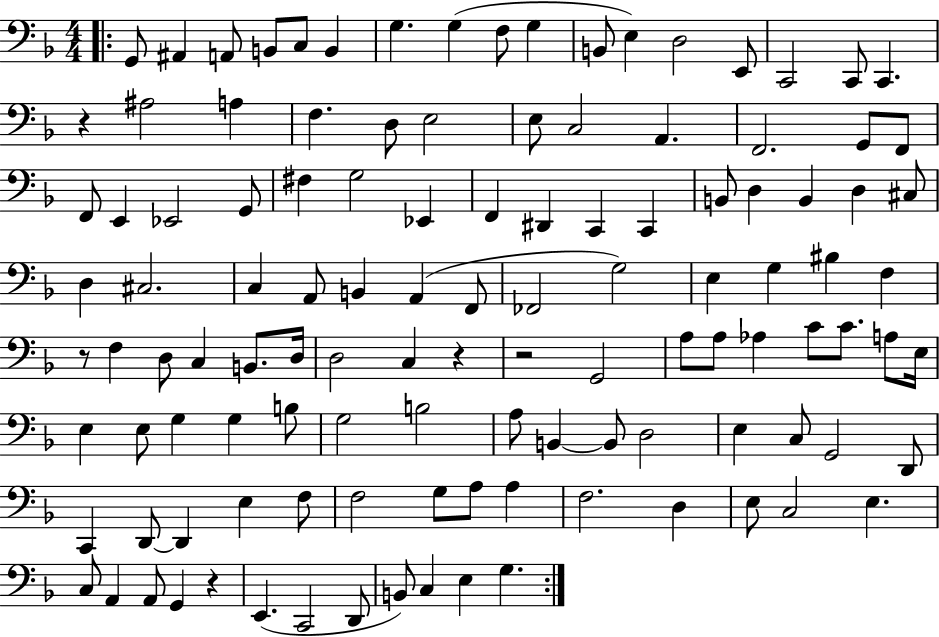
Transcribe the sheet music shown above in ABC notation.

X:1
T:
M:4/4
L:1/8
K:F clef=bass
|: G,, ^A,,2 =A,, =B,, C, =B,,2 | G,3 (G,2 F, G,2 | =B,, E,2) D,4 E,, | C,,4 C,, C,,3 |
z2 ^A,4 =A,2 | F,3 D, E,4 | E, C,4 A,,3 | F,,6 G,, F,, |
F,, E,,2 _E,,4 G,, | ^F,2 G,4 _E,,2 | F,,2 ^D,,2 C,,2 C,,2 | =B,, D,2 =B,,2 D,2 ^C, |
D,2 ^C,6 | C,2 A,, =B,,2 (A,,2 F,, | _F,,4 G,4) | E,2 G,2 ^B,2 F,2 |
z F,2 D, C,2 =B,,3/2 D,/2 | D,4 C,2 z2 | z4 G,,4 | A, A, _A,2 C C3/2 =A, E,/2 |
E,2 E, G,2 G,2 =B, | G,4 =B,4 | A, =B,,2- =B,, D,4 | E,2 C, G,,4 D,, |
C,,2 D,,- D,,2 E,2 F, | F,4 G, A, A,2 | F,6 D,2 | E, C,4 E,3 |
C, A,,2 A,, G,,2 z2 | (E,,3 C,,4 D,, | =B,,) C,2 E,2 G,3 :|